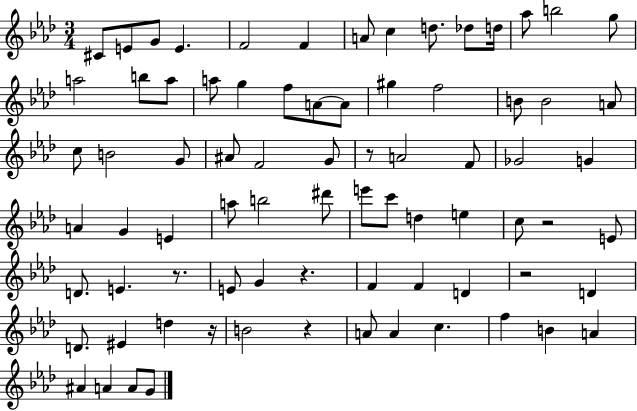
C#4/e E4/e G4/e E4/q. F4/h F4/q A4/e C5/q D5/e. Db5/e D5/s Ab5/e B5/h G5/e A5/h B5/e A5/e A5/e G5/q F5/e A4/e A4/e G#5/q F5/h B4/e B4/h A4/e C5/e B4/h G4/e A#4/e F4/h G4/e R/e A4/h F4/e Gb4/h G4/q A4/q G4/q E4/q A5/e B5/h D#6/e E6/e C6/e D5/q E5/q C5/e R/h E4/e D4/e. E4/q. R/e. E4/e G4/q R/q. F4/q F4/q D4/q R/h D4/q D4/e. E#4/q D5/q R/s B4/h R/q A4/e A4/q C5/q. F5/q B4/q A4/q A#4/q A4/q A4/e G4/e